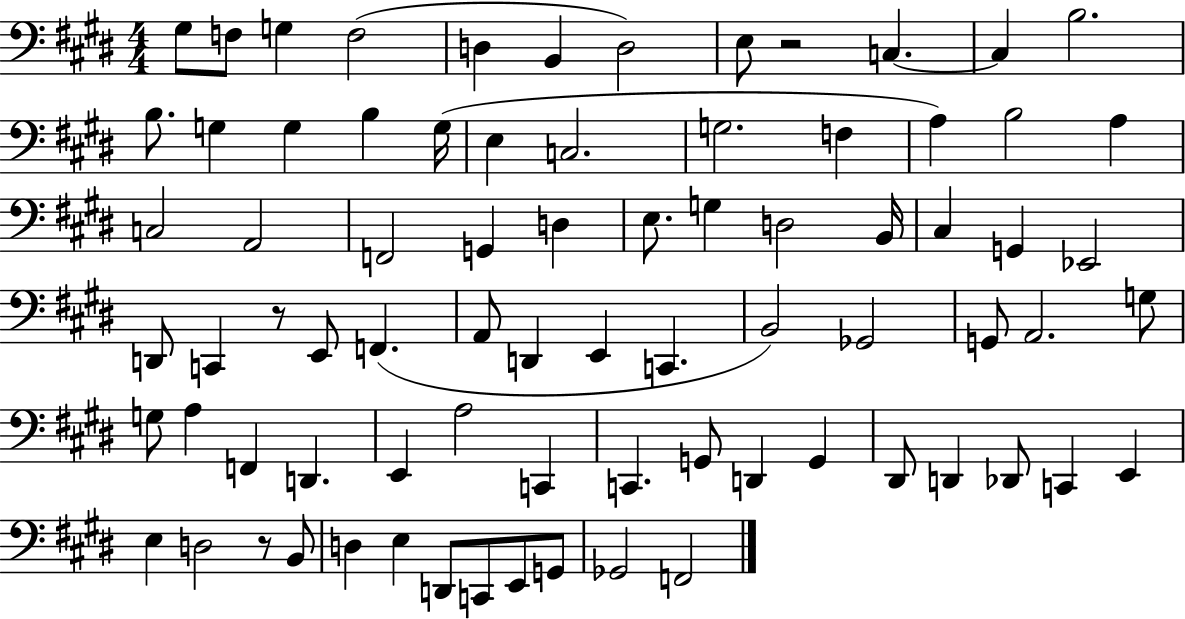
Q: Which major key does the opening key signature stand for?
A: E major